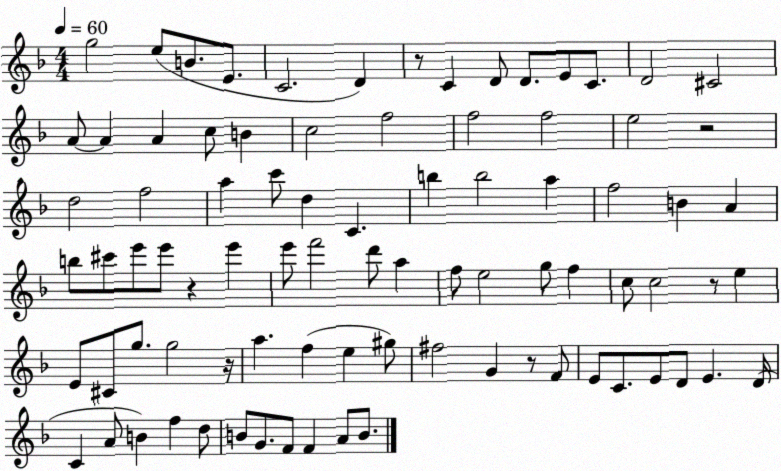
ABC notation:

X:1
T:
M:4/4
L:1/8
Q:1/4=60
K:F
g4 (e =B3/2 E3/2 | C6 D2) | z C2 D D3/2 E C3/2 | D4 ^C4 |
A- A2 A2 c =B2 | c4 f4 | f4 f4 | e4 z4 |
d4 f4 | a2 c' d2 C3 | =b2 =b4 a2 | f4 =B2 A2 |
=b ^c' e' e' z2 e'2 | e' f'4 d' a2 | f e4 g f2 | c c4 z e2 |
E ^C g3/2 g4 z/2 | a3 (f2 e2 ^g) | ^f4 G2 z =F | E C3/2 E D E3 (D/2 |
C2 A =B2) f2 d | =B G3/2 F F2 A =B3/2 |]